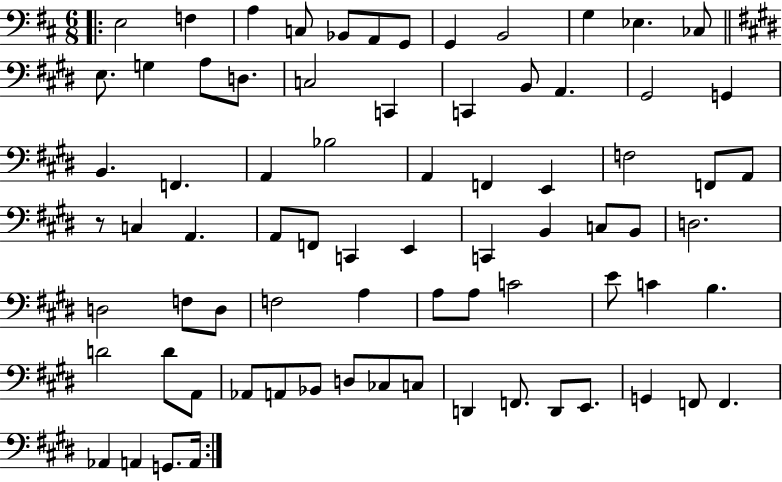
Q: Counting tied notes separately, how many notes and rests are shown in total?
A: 76